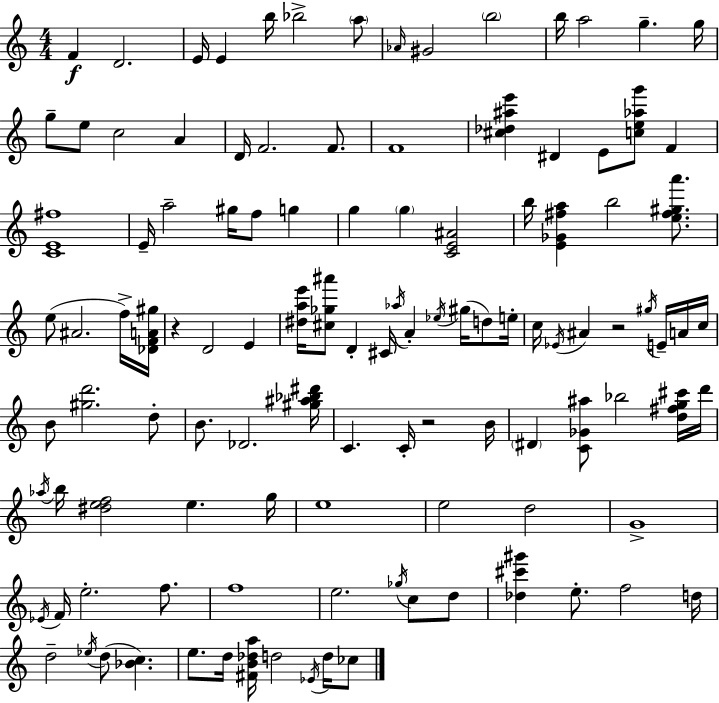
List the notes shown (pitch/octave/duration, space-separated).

F4/q D4/h. E4/s E4/q B5/s Bb5/h A5/e {Ab4/s} G#4/h B5/h B5/s A5/h G5/q. G5/s G5/e E5/e C5/h A4/q D4/s F4/h. F4/e. F4/w [C#5,Db5,A#5,E6]/q D#4/q E4/e [C5,E5,Ab5,G6]/e F4/q [C4,E4,F#5]/w E4/s A5/h G#5/s F5/e G5/q G5/q G5/q [C4,E4,A#4]/h B5/s [E4,Gb4,F#5,A5]/q B5/h [E5,F#5,G#5,A6]/e. E5/e A#4/h. F5/s [Db4,F4,A4,G#5]/s R/q D4/h E4/q [D#5,A5,E6]/s [C#5,Gb5,A#6]/e D4/q C#4/s {Ab5/s} A4/q {Eb5/s} G#5/s D5/e E5/s C5/s {Eb4/s} A#4/q R/h {G#5/s} E4/s A4/s C5/s B4/e [G#5,D6]/h. D5/e B4/e. Db4/h. [G#5,A#5,Bb5,D#6]/s C4/q. C4/s R/h B4/s D#4/q [C4,Gb4,A#5]/e Bb5/h [D5,F#5,G5,C#6]/s D6/s {Ab5/s} B5/s [D#5,E5,F5]/h E5/q. G5/s E5/w E5/h D5/h G4/w {Eb4/s} F4/s E5/h. F5/e. F5/w E5/h. {Gb5/s} C5/e D5/e [Db5,C#6,G#6]/q E5/e. F5/h D5/s D5/h {Eb5/s} D5/e [Bb4,C5]/q. E5/e. D5/s [F#4,B4,Db5,A5]/s D5/h {Eb4/s} D5/s Cb5/e